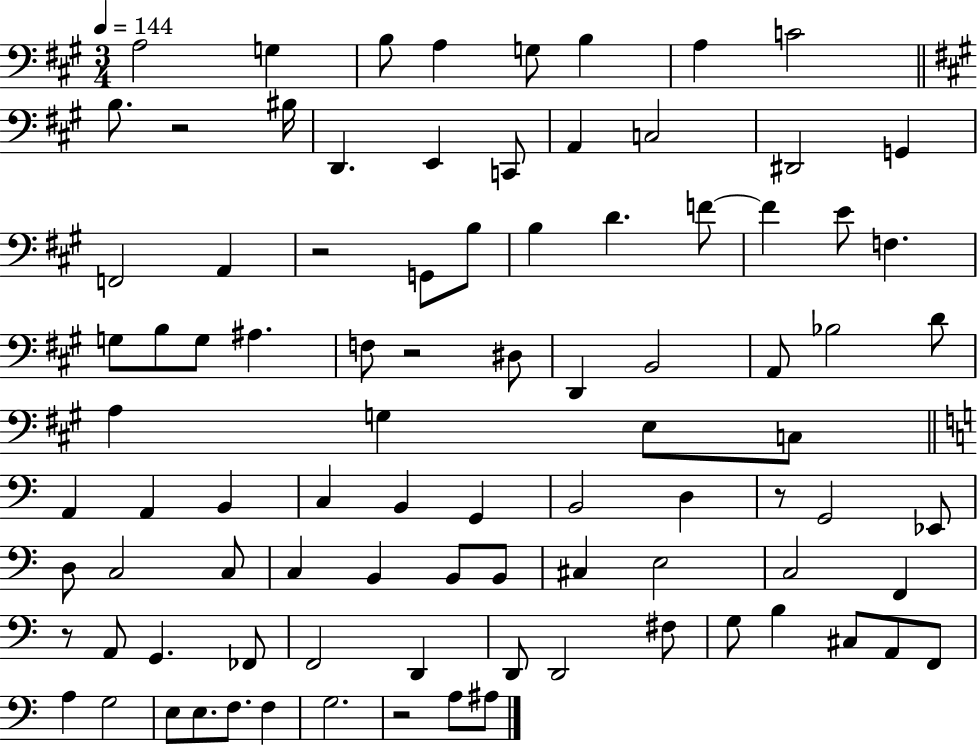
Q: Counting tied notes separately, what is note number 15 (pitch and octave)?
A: C3